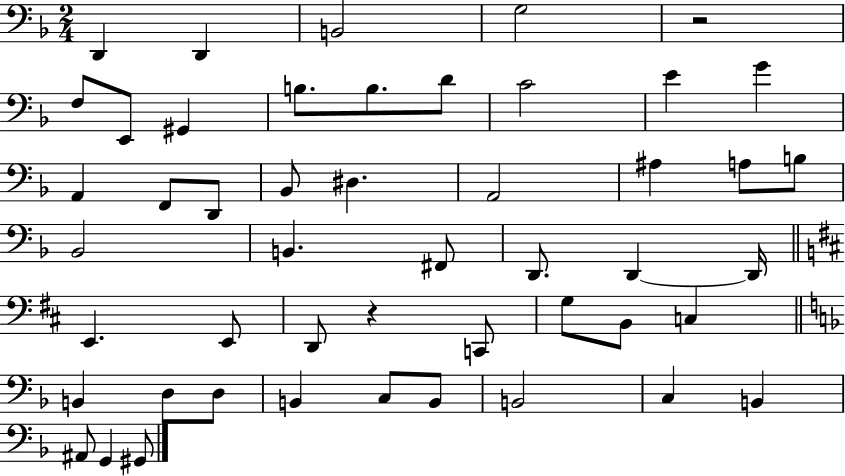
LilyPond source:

{
  \clef bass
  \numericTimeSignature
  \time 2/4
  \key f \major
  d,4 d,4 | b,2 | g2 | r2 | \break f8 e,8 gis,4 | b8. b8. d'8 | c'2 | e'4 g'4 | \break a,4 f,8 d,8 | bes,8 dis4. | a,2 | ais4 a8 b8 | \break bes,2 | b,4. fis,8 | d,8. d,4~ d,16 | \bar "||" \break \key d \major e,4. e,8 | d,8 r4 c,8 | g8 b,8 c4 | \bar "||" \break \key f \major b,4 d8 d8 | b,4 c8 b,8 | b,2 | c4 b,4 | \break ais,8 g,4 gis,8 | \bar "|."
}